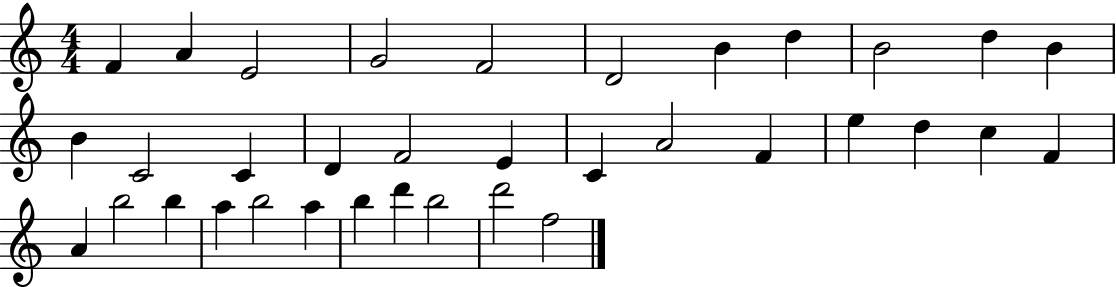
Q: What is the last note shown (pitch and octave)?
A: F5